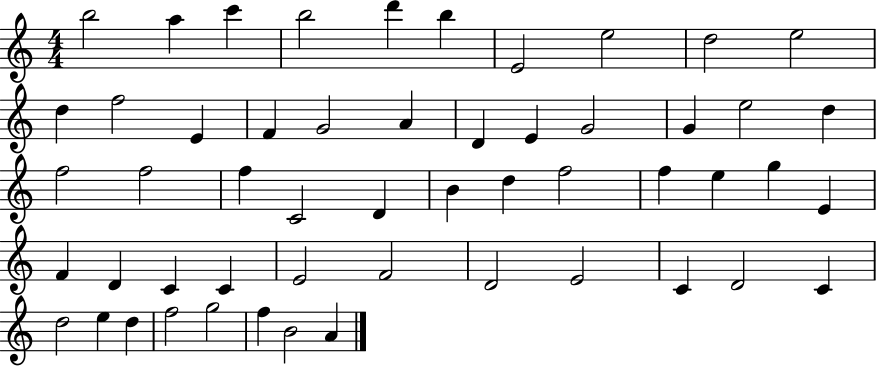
B5/h A5/q C6/q B5/h D6/q B5/q E4/h E5/h D5/h E5/h D5/q F5/h E4/q F4/q G4/h A4/q D4/q E4/q G4/h G4/q E5/h D5/q F5/h F5/h F5/q C4/h D4/q B4/q D5/q F5/h F5/q E5/q G5/q E4/q F4/q D4/q C4/q C4/q E4/h F4/h D4/h E4/h C4/q D4/h C4/q D5/h E5/q D5/q F5/h G5/h F5/q B4/h A4/q